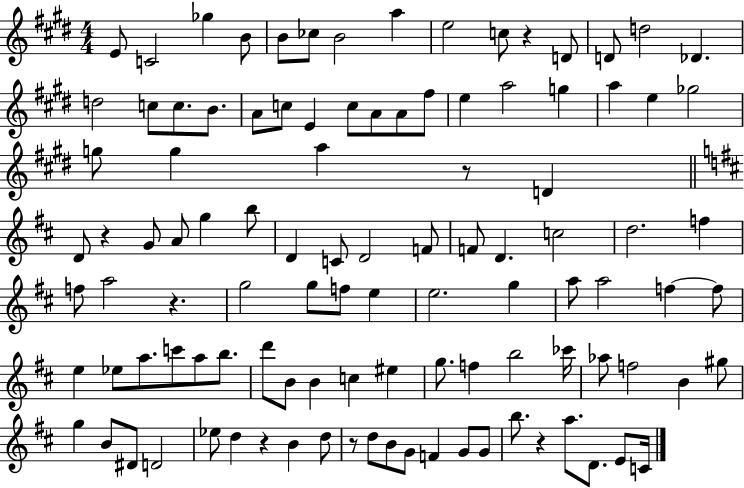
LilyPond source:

{
  \clef treble
  \numericTimeSignature
  \time 4/4
  \key e \major
  e'8 c'2 ges''4 b'8 | b'8 ces''8 b'2 a''4 | e''2 c''8 r4 d'8 | d'8 d''2 des'4. | \break d''2 c''8 c''8. b'8. | a'8 c''8 e'4 c''8 a'8 a'8 fis''8 | e''4 a''2 g''4 | a''4 e''4 ges''2 | \break g''8 g''4 a''4 r8 d'4 | \bar "||" \break \key b \minor d'8 r4 g'8 a'8 g''4 b''8 | d'4 c'8 d'2 f'8 | f'8 d'4. c''2 | d''2. f''4 | \break f''8 a''2 r4. | g''2 g''8 f''8 e''4 | e''2. g''4 | a''8 a''2 f''4~ f''8 | \break e''4 ees''8 a''8. c'''8 a''8 b''8. | d'''8 b'8 b'4 c''4 eis''4 | g''8. f''4 b''2 ces'''16 | aes''8 f''2 b'4 gis''8 | \break g''4 b'8 dis'8 d'2 | ees''8 d''4 r4 b'4 d''8 | r8 d''8 b'8 g'8 f'4 g'8 g'8 | b''8. r4 a''8. d'8. e'8 c'16 | \break \bar "|."
}